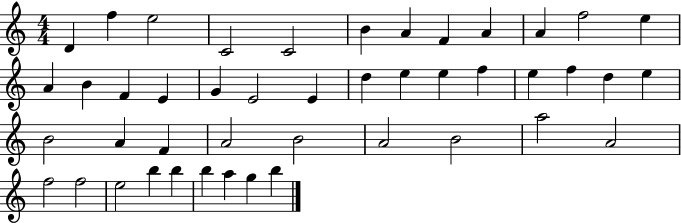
D4/q F5/q E5/h C4/h C4/h B4/q A4/q F4/q A4/q A4/q F5/h E5/q A4/q B4/q F4/q E4/q G4/q E4/h E4/q D5/q E5/q E5/q F5/q E5/q F5/q D5/q E5/q B4/h A4/q F4/q A4/h B4/h A4/h B4/h A5/h A4/h F5/h F5/h E5/h B5/q B5/q B5/q A5/q G5/q B5/q